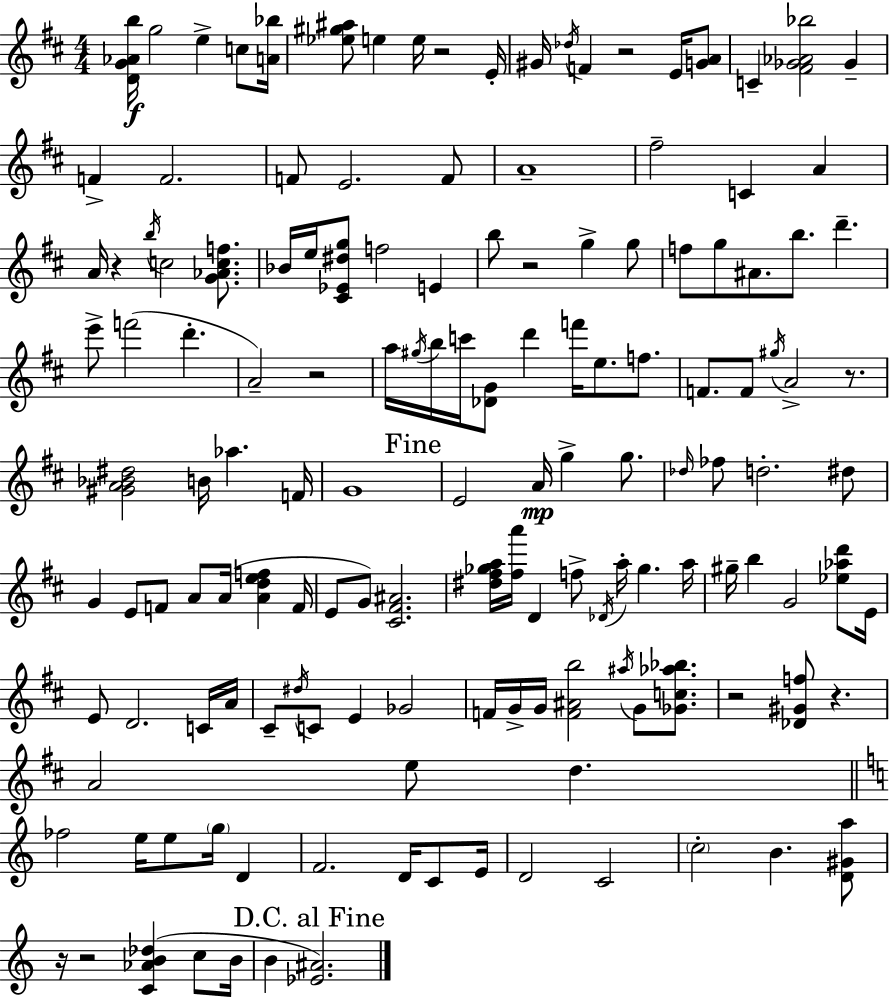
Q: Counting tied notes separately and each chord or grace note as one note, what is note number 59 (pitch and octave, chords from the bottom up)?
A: G#5